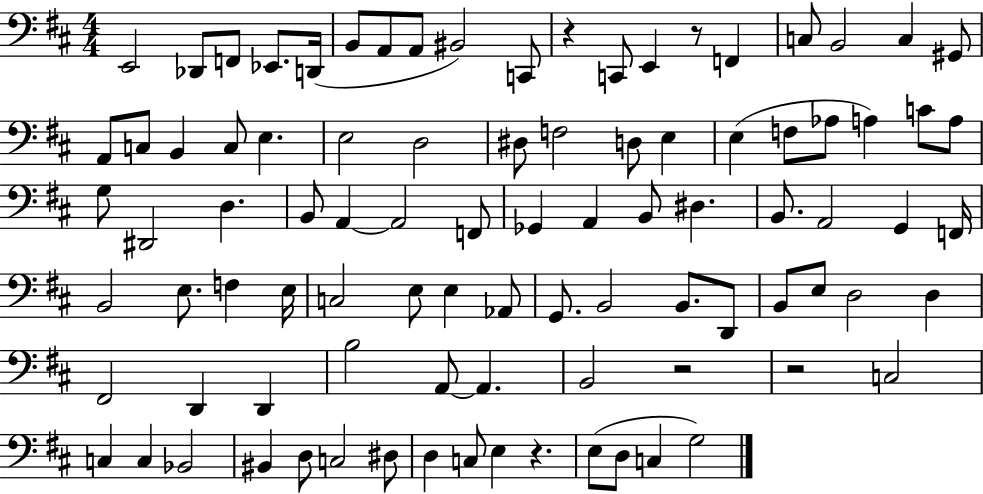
{
  \clef bass
  \numericTimeSignature
  \time 4/4
  \key d \major
  e,2 des,8 f,8 ees,8. d,16( | b,8 a,8 a,8 bis,2) c,8 | r4 c,8 e,4 r8 f,4 | c8 b,2 c4 gis,8 | \break a,8 c8 b,4 c8 e4. | e2 d2 | dis8 f2 d8 e4 | e4( f8 aes8 a4) c'8 a8 | \break g8 dis,2 d4. | b,8 a,4~ a,2 f,8 | ges,4 a,4 b,8 dis4. | b,8. a,2 g,4 f,16 | \break b,2 e8. f4 e16 | c2 e8 e4 aes,8 | g,8. b,2 b,8. d,8 | b,8 e8 d2 d4 | \break fis,2 d,4 d,4 | b2 a,8~ a,4. | b,2 r2 | r2 c2 | \break c4 c4 bes,2 | bis,4 d8 c2 dis8 | d4 c8 e4 r4. | e8( d8 c4 g2) | \break \bar "|."
}